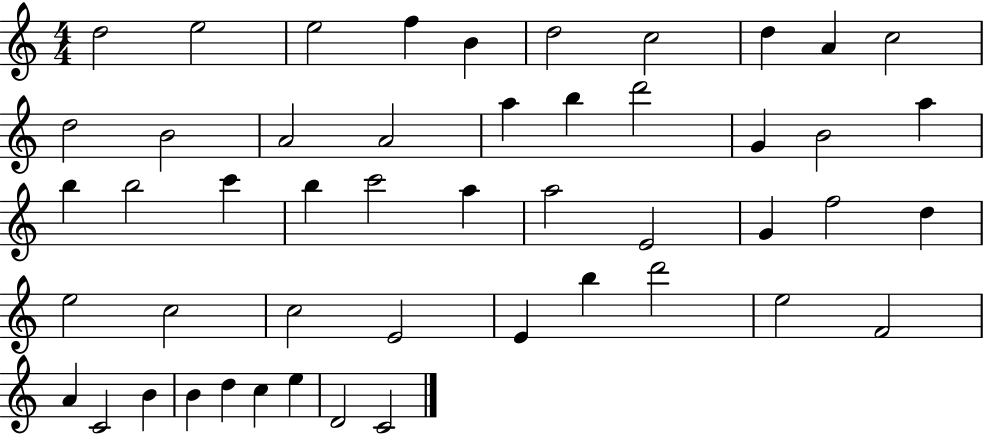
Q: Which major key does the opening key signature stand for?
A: C major